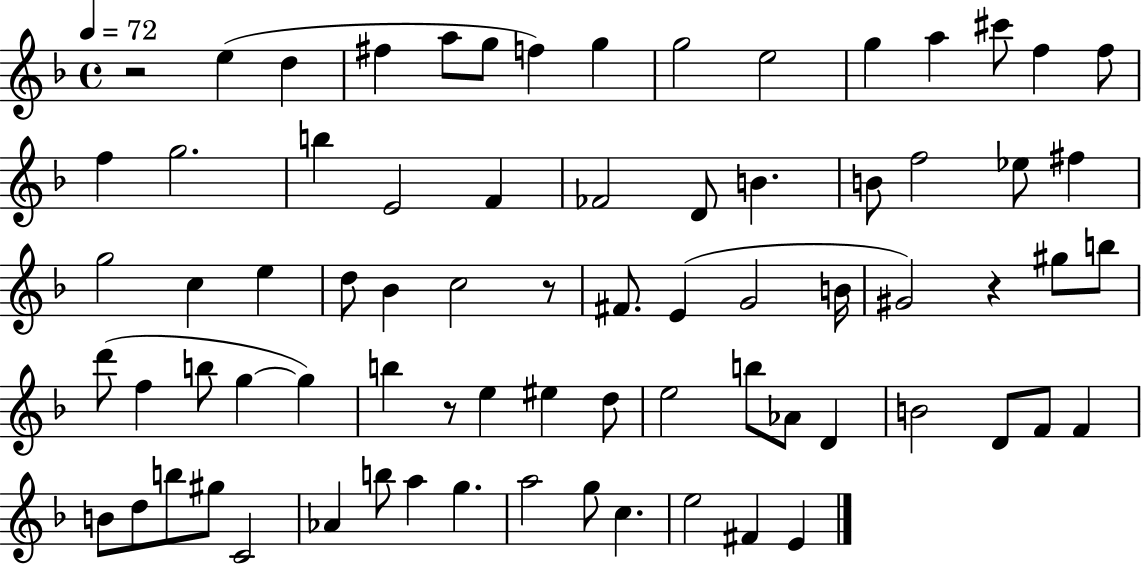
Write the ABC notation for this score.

X:1
T:
M:C
L:1/8
Q:1/4=72
K:F
z4 (e2 d2 | ^f2 a g =f2) g2 | g4 e4 | g2 a2 ^c' f2 f |
f2 g6 | =b2 E4 F2 | _F4 D =B3 | =B f4 _e ^f2 |
g4 c2 e2 | d B2 c4 z | ^F3/2 (E2 G4 =B/2 | ^G4) z2 ^g =b |
(d' f2 =b g2- g2) | =b2 z e2 ^e2 d | e4 =b _A D2 | =B4 D F F2 |
=B d =b ^g C4 | _A2 =b =a2 g3 | a4 g c3 | e4 ^F2 E2 |]